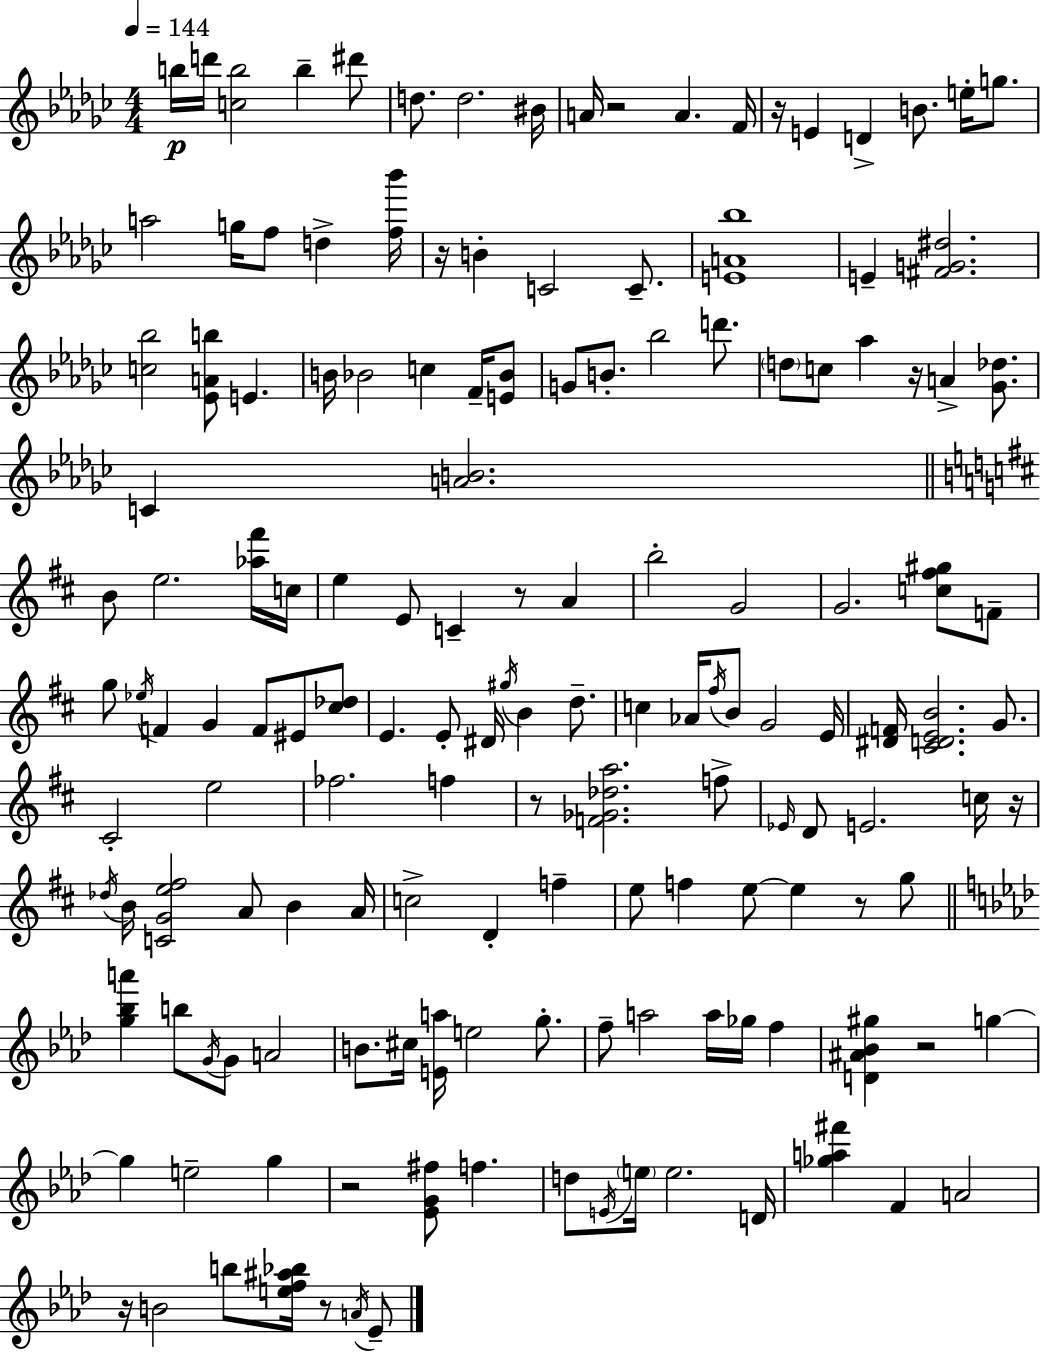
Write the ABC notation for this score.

X:1
T:
M:4/4
L:1/8
Q:1/4=144
K:Ebm
!p!=b/2 =d'/2 [=c=b]4 !tenuto!=b2 ^d' | =d3/2 =d6 ^B/2 | =A/2 z4 =A3 F/2 | z/2 =E2 !accent!=D2 =B3/2 .=e/2 =g3/2 |
=a4 =g/2 f !accent!=d2 [fb']/2 | z/2 .=B2 =C4 !tenuto!=C3/2 | [=E=Ab]8 | !tenuto!=E2 [^F=G^d]6 |
[=cb]4 [E=A=b] =E3 | =B/2 _B4 =c2 !tenuto!F/2 [=E_B] | =G .=B3/2 _b4 =d'3/2 | =d =c a2 z/2 !accent!=A2 [G_d]3/2 |
=C2 [=A=B]6 ||
K:D
B e6 [_af']/2 =c/2 | e2 E !tenuto!=C2 z A2 | .b4 G4 | G6 [=cf^g] !tenuto!=F |
g {/_e/2} =F2 G2 =F ^E [c_d] | E3 .E ^D/2 {/^g/2} B2 !tenuto!=d3/2 | =c2 _A/2 {/f/2} B G4 E/2 | [^D=F]/2 [C=DEB]6 G3/2 |
.C4 e4 | _f6 =f2 | z [=F_G_da]6 !accent!=f | {_E/2} D =E6 =c/2 z/2 |
{/_d/2} B/2 [=CGef]4 A B2 A/2 | !accent!=c4 .D2 !tenuto!=f2 | e =f2 e- e2 z g ||
K:Fm
[gb=a']2 =b {/G/2} G =A4 | =B3/2 ^c/2 [=E=a]/2 =e4 .g3/2 | !tenuto!f =a4 =a/2 _g/2 f2 | [=D^AB^g]2 z4 =g2- |
g2 !tenuto!=e4 g2 | z4 [EG^f] =f3 | =d {/=E/2} =e/2 =e6 =D/2 | [_g=a^f']2 =F2 =A4 |
z/2 =B4 =b [=ef^a_b]/2 z {/=A/2} !tenuto!_E |]